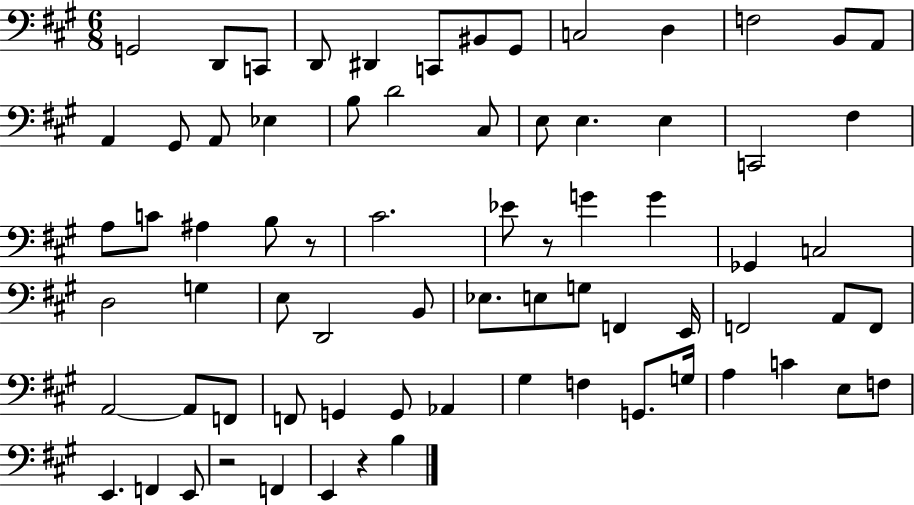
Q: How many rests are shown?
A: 4